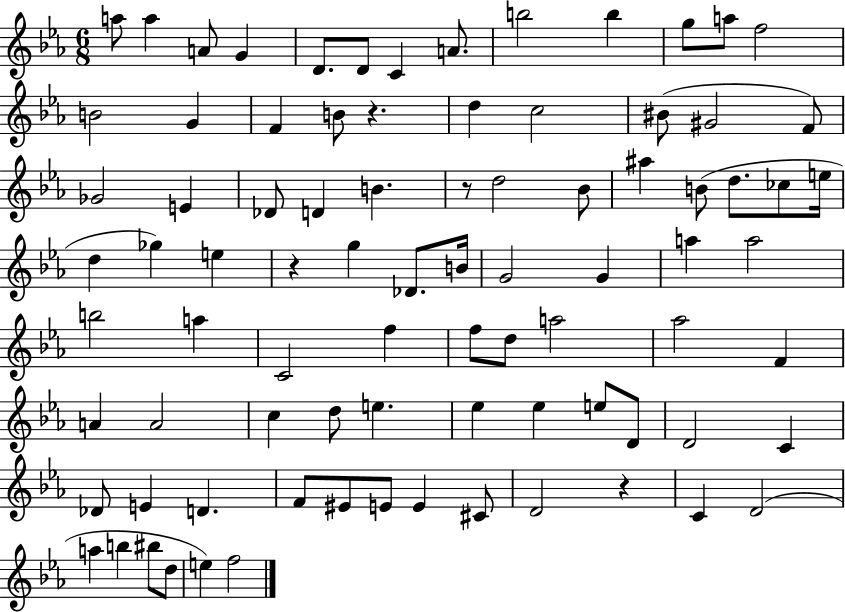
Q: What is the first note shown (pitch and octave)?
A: A5